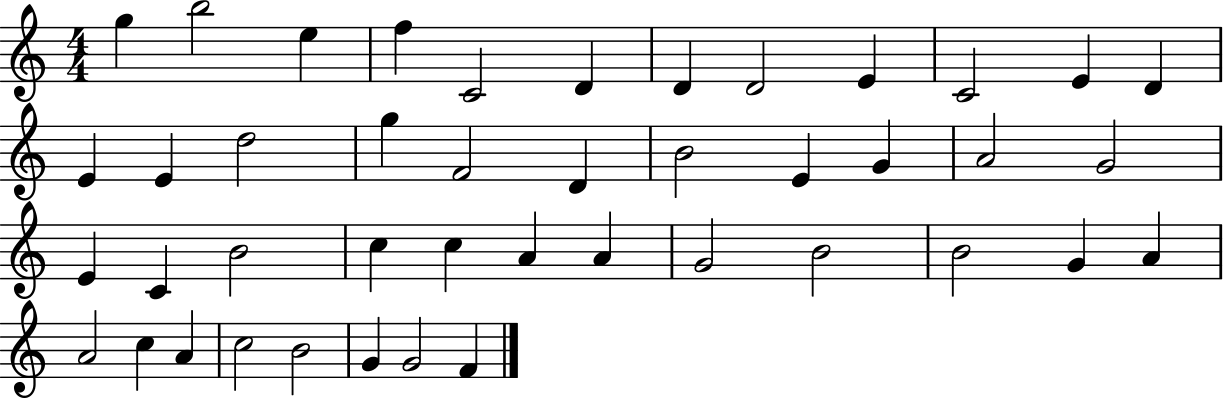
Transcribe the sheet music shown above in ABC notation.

X:1
T:
M:4/4
L:1/8
K:C
g2 b4 e2 | f2 C4 D2 | D2 D4 E2 | C4 E2 D2 |
E2 E2 d4 | g2 F4 D2 | B4 E2 G2 | A4 G4 |
E2 C2 B4 | c2 c2 A2 A2 | G4 B4 | B4 G2 A2 |
A4 c2 A2 | c4 B4 | G2 G4 F2 |]